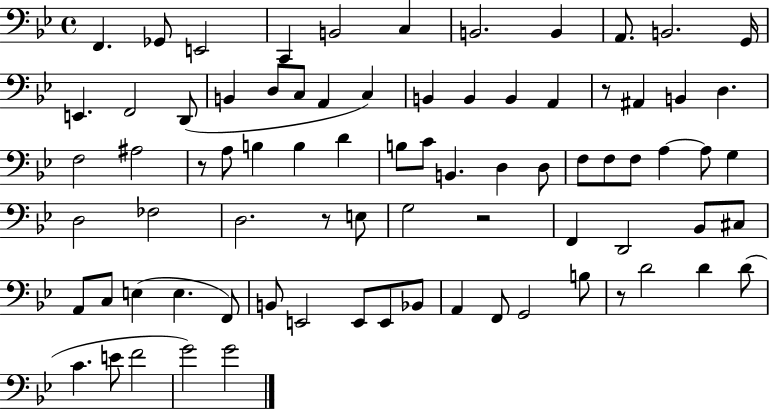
F2/q. Gb2/e E2/h C2/q B2/h C3/q B2/h. B2/q A2/e. B2/h. G2/s E2/q. F2/h D2/e B2/q D3/e C3/e A2/q C3/q B2/q B2/q B2/q A2/q R/e A#2/q B2/q D3/q. F3/h A#3/h R/e A3/e B3/q B3/q D4/q B3/e C4/e B2/q. D3/q D3/e F3/e F3/e F3/e A3/q A3/e G3/q D3/h Fb3/h D3/h. R/e E3/e G3/h R/h F2/q D2/h Bb2/e C#3/e A2/e C3/e E3/q E3/q. F2/e B2/e E2/h E2/e E2/e Bb2/e A2/q F2/e G2/h B3/e R/e D4/h D4/q D4/e C4/q. E4/e F4/h G4/h G4/h